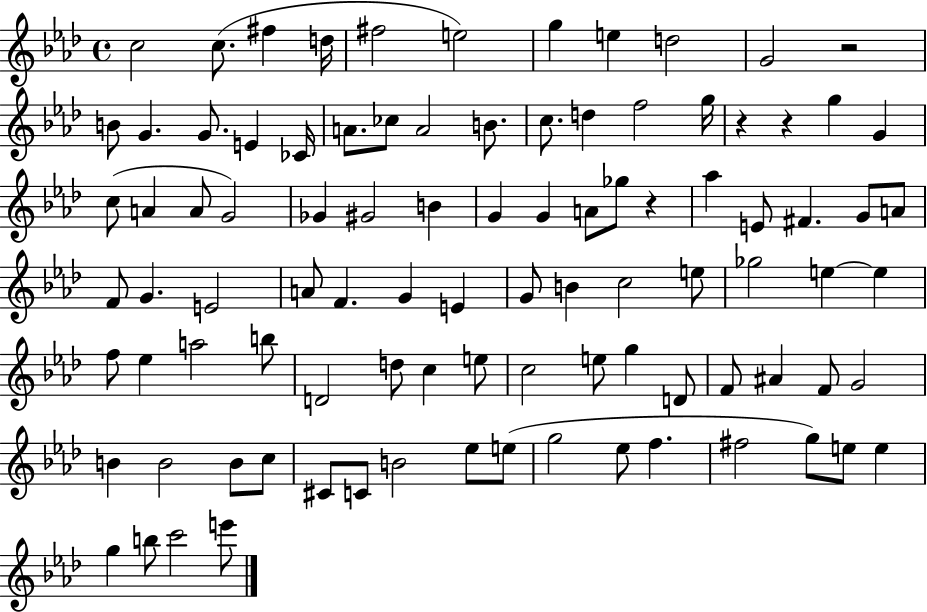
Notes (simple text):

C5/h C5/e. F#5/q D5/s F#5/h E5/h G5/q E5/q D5/h G4/h R/h B4/e G4/q. G4/e. E4/q Cb4/s A4/e. Cb5/e A4/h B4/e. C5/e. D5/q F5/h G5/s R/q R/q G5/q G4/q C5/e A4/q A4/e G4/h Gb4/q G#4/h B4/q G4/q G4/q A4/e Gb5/e R/q Ab5/q E4/e F#4/q. G4/e A4/e F4/e G4/q. E4/h A4/e F4/q. G4/q E4/q G4/e B4/q C5/h E5/e Gb5/h E5/q E5/q F5/e Eb5/q A5/h B5/e D4/h D5/e C5/q E5/e C5/h E5/e G5/q D4/e F4/e A#4/q F4/e G4/h B4/q B4/h B4/e C5/e C#4/e C4/e B4/h Eb5/e E5/e G5/h Eb5/e F5/q. F#5/h G5/e E5/e E5/q G5/q B5/e C6/h E6/e